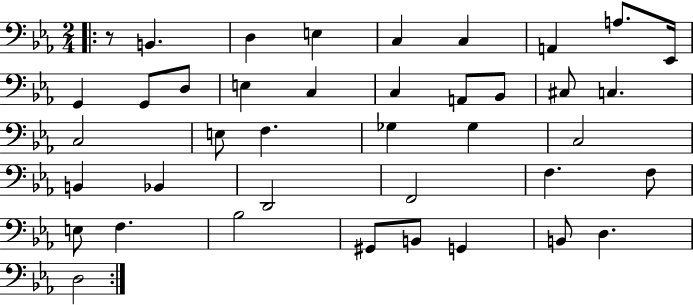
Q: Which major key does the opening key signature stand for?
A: Eb major